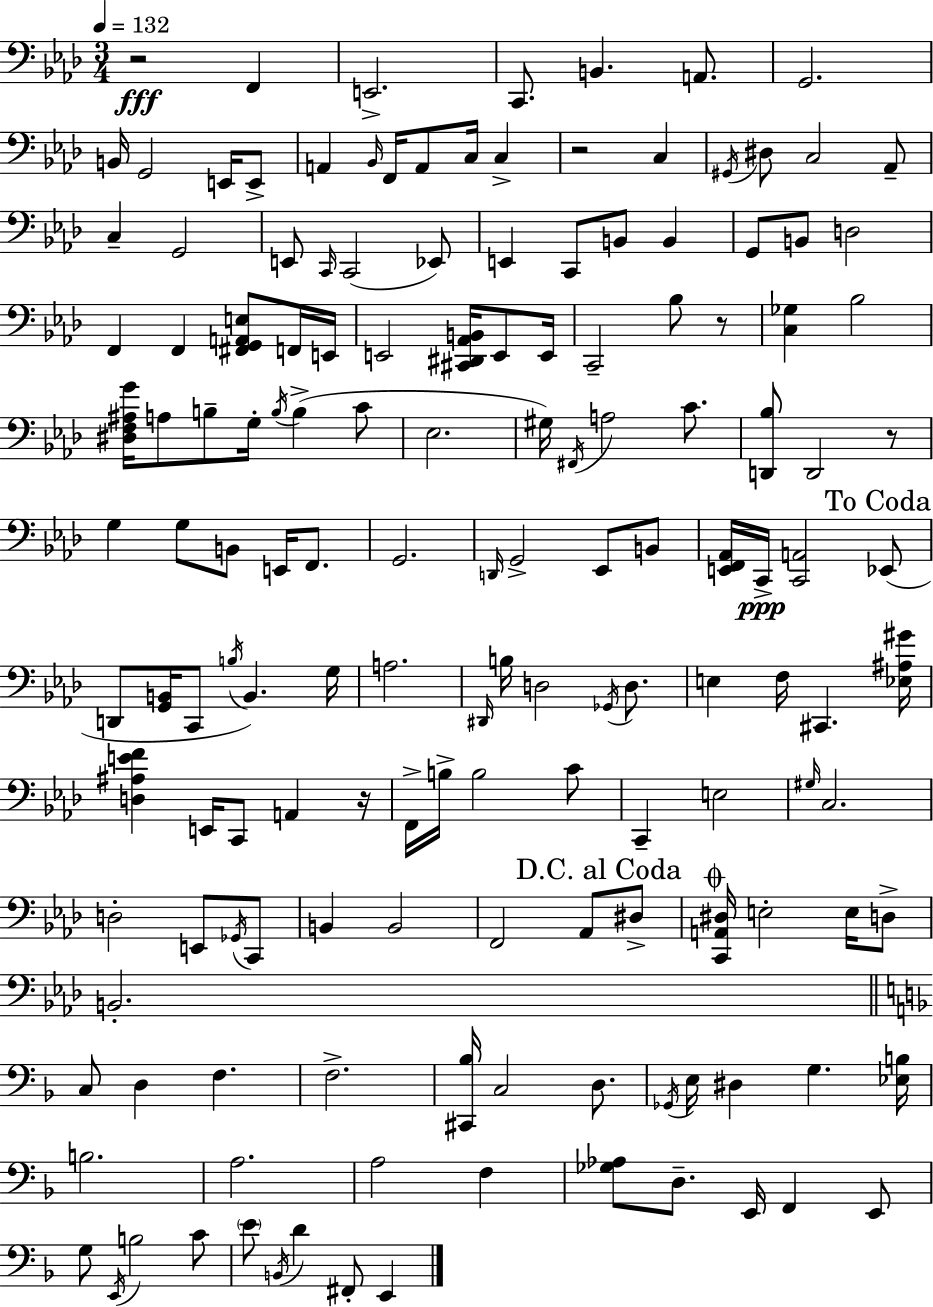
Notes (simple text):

R/h F2/q E2/h. C2/e. B2/q. A2/e. G2/h. B2/s G2/h E2/s E2/e A2/q {Bb2/s} F2/s A2/e C3/s C3/q R/h C3/q {G#2/s} D#3/e C3/h Ab2/e C3/q G2/h E2/e {C2/s} C2/h Eb2/e E2/q C2/e B2/e B2/q G2/e B2/e D3/h F2/q F2/q [F#2,G2,A2,E3]/e F2/s E2/s E2/h [C#2,D#2,Ab2,B2]/s E2/e E2/s C2/h Bb3/e R/e [C3,Gb3]/q Bb3/h [D#3,F3,A#3,G4]/s A3/e B3/e G3/s {B3/s} B3/q C4/e Eb3/h. G#3/s {F#2/s} A3/h C4/e. [D2,Bb3]/e D2/h R/e G3/q G3/e B2/e E2/s F2/e. G2/h. {D2/s} G2/h Eb2/e B2/e [E2,F2,Ab2]/s C2/s [C2,A2]/h Eb2/e D2/e [G2,B2]/s C2/e {B3/s} B2/q. G3/s A3/h. {D#2/s} B3/s D3/h {Gb2/s} D3/e. E3/q F3/s C#2/q. [Eb3,A#3,G#4]/s [D3,A#3,E4,F4]/q E2/s C2/e A2/q R/s F2/s B3/s B3/h C4/e C2/q E3/h {G#3/s} C3/h. D3/h E2/e {Gb2/s} C2/e B2/q B2/h F2/h Ab2/e D#3/e [C2,A2,D#3]/s E3/h E3/s D3/e B2/h. C3/e D3/q F3/q. F3/h. [C#2,Bb3]/s C3/h D3/e. {Gb2/s} E3/s D#3/q G3/q. [Eb3,B3]/s B3/h. A3/h. A3/h F3/q [Gb3,Ab3]/e D3/e. E2/s F2/q E2/e G3/e {E2/s} B3/h C4/e E4/e {B2/s} D4/q F#2/e E2/q